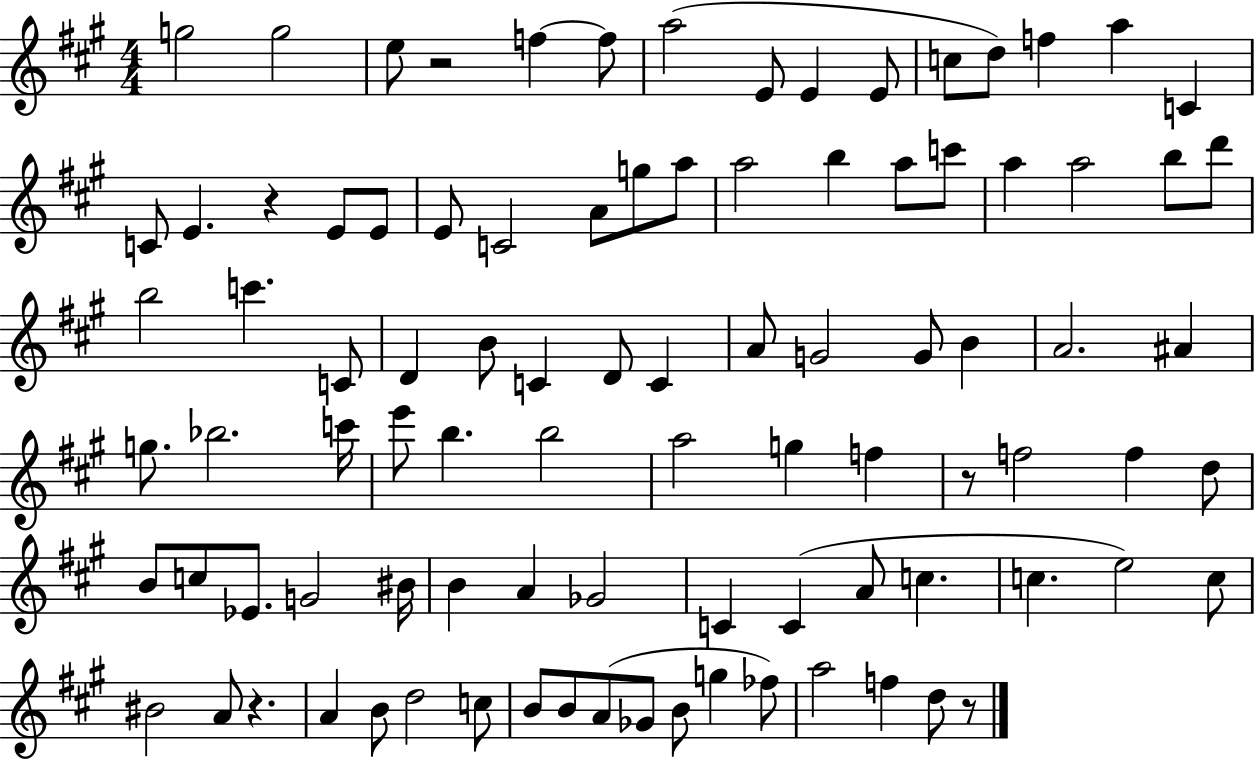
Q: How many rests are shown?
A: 5